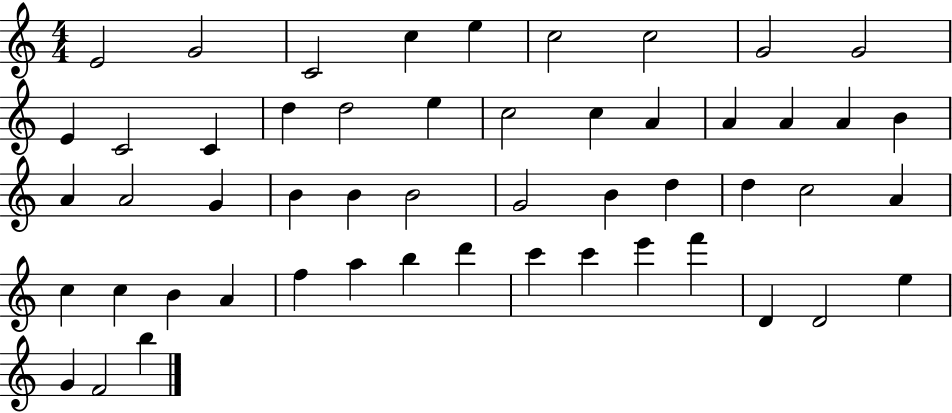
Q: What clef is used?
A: treble